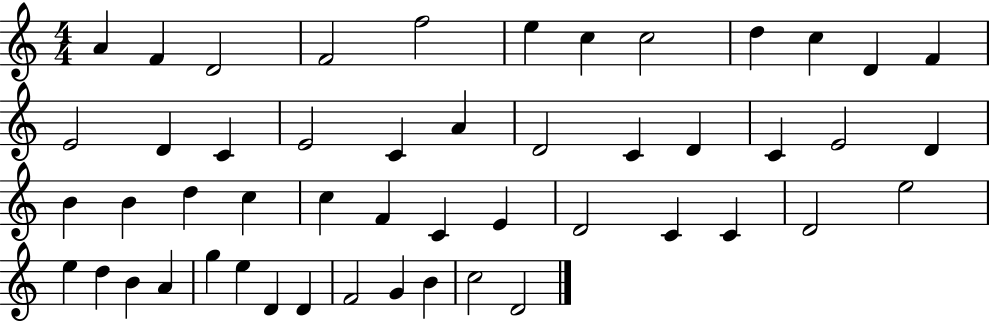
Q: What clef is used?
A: treble